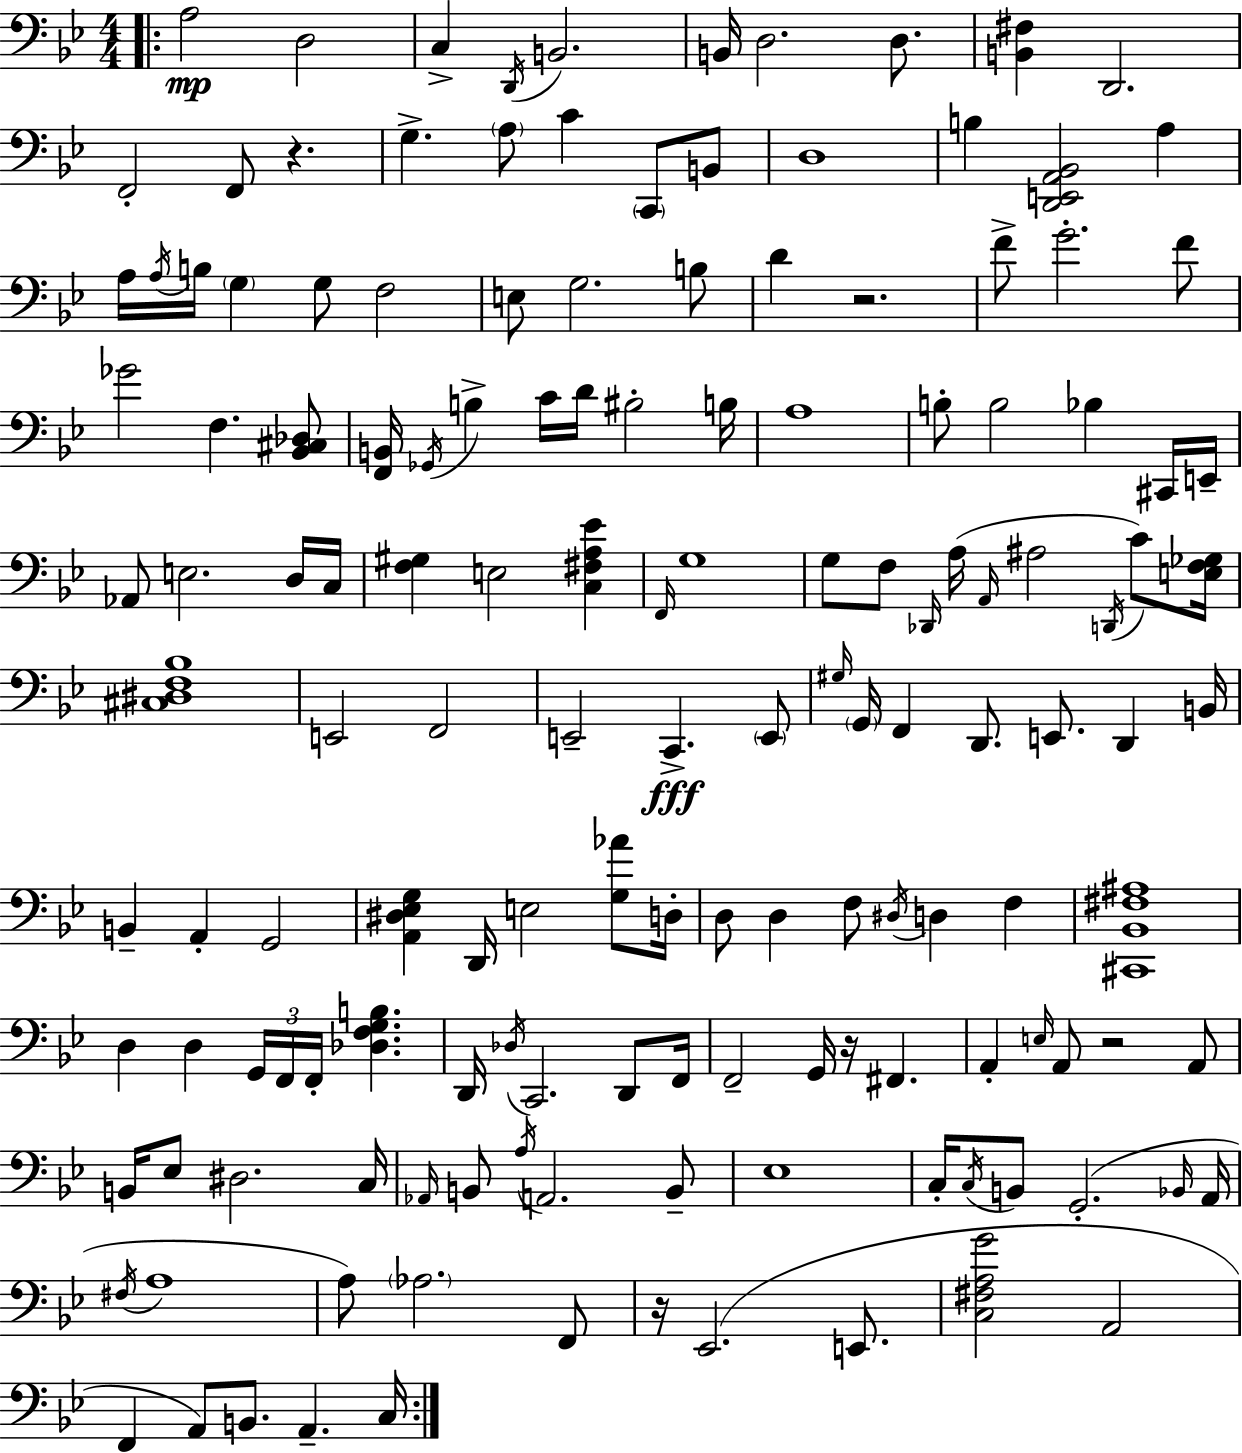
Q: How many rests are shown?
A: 5